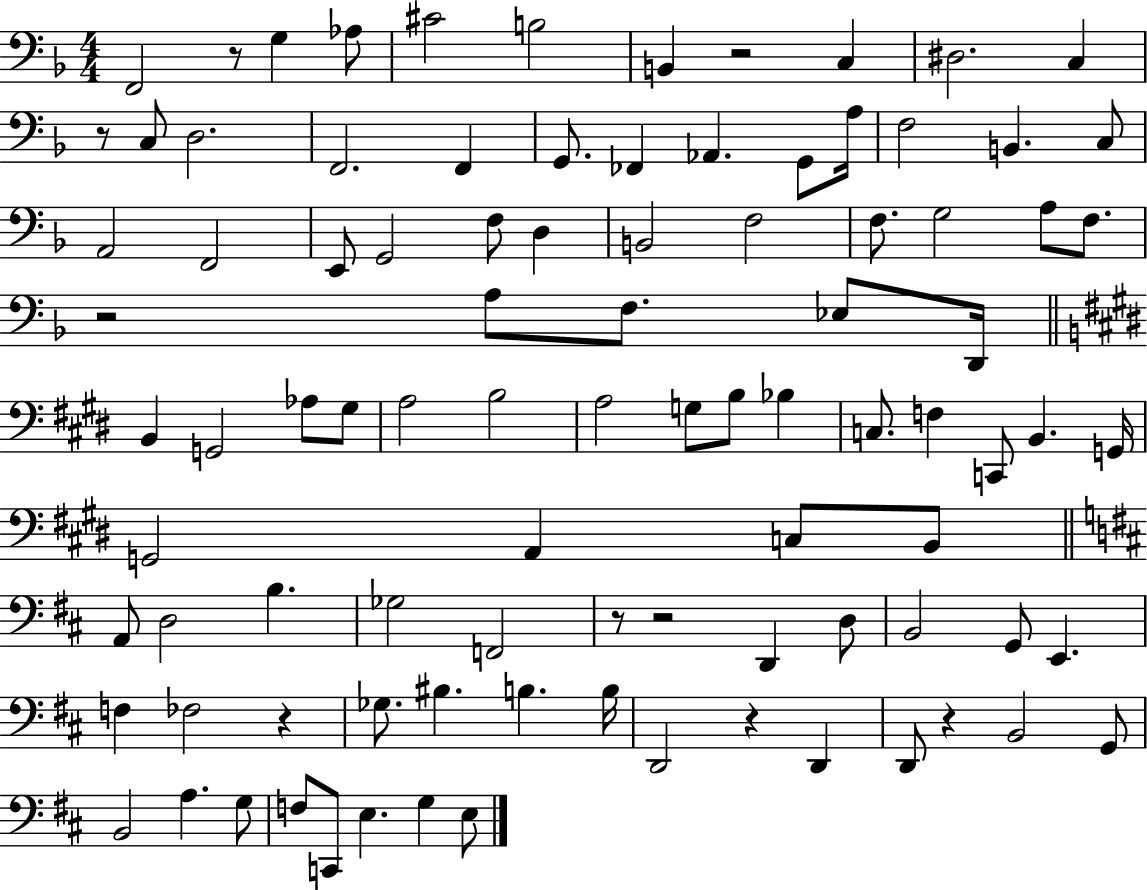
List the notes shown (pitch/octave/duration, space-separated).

F2/h R/e G3/q Ab3/e C#4/h B3/h B2/q R/h C3/q D#3/h. C3/q R/e C3/e D3/h. F2/h. F2/q G2/e. Fb2/q Ab2/q. G2/e A3/s F3/h B2/q. C3/e A2/h F2/h E2/e G2/h F3/e D3/q B2/h F3/h F3/e. G3/h A3/e F3/e. R/h A3/e F3/e. Eb3/e D2/s B2/q G2/h Ab3/e G#3/e A3/h B3/h A3/h G3/e B3/e Bb3/q C3/e. F3/q C2/e B2/q. G2/s G2/h A2/q C3/e B2/e A2/e D3/h B3/q. Gb3/h F2/h R/e R/h D2/q D3/e B2/h G2/e E2/q. F3/q Fb3/h R/q Gb3/e. B#3/q. B3/q. B3/s D2/h R/q D2/q D2/e R/q B2/h G2/e B2/h A3/q. G3/e F3/e C2/e E3/q. G3/q E3/e